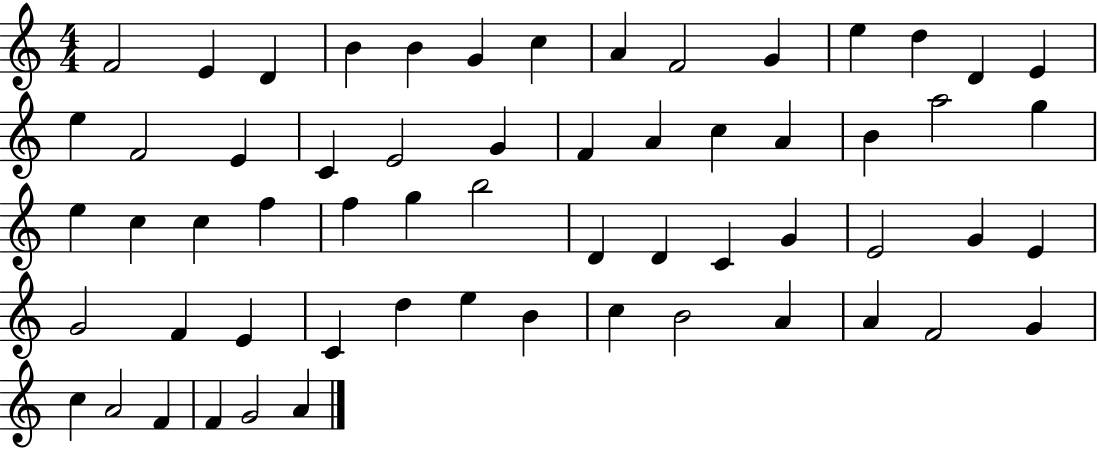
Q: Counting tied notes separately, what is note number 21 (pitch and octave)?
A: F4